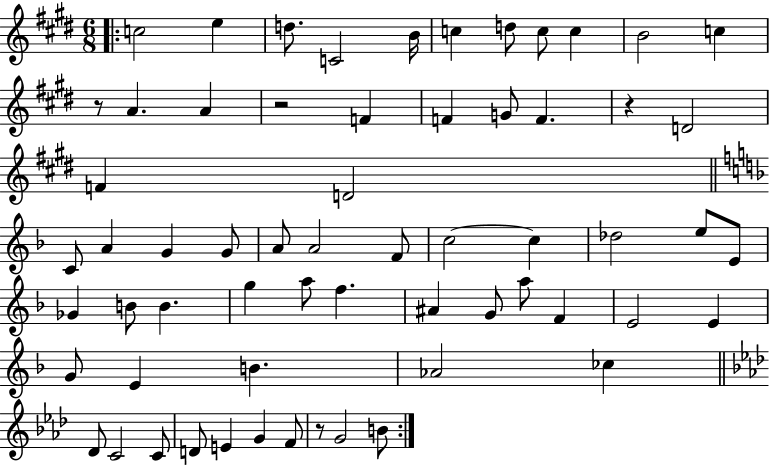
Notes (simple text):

C5/h E5/q D5/e. C4/h B4/s C5/q D5/e C5/e C5/q B4/h C5/q R/e A4/q. A4/q R/h F4/q F4/q G4/e F4/q. R/q D4/h F4/q D4/h C4/e A4/q G4/q G4/e A4/e A4/h F4/e C5/h C5/q Db5/h E5/e E4/e Gb4/q B4/e B4/q. G5/q A5/e F5/q. A#4/q G4/e A5/e F4/q E4/h E4/q G4/e E4/q B4/q. Ab4/h Cb5/q Db4/e C4/h C4/e D4/e E4/q G4/q F4/e R/e G4/h B4/e